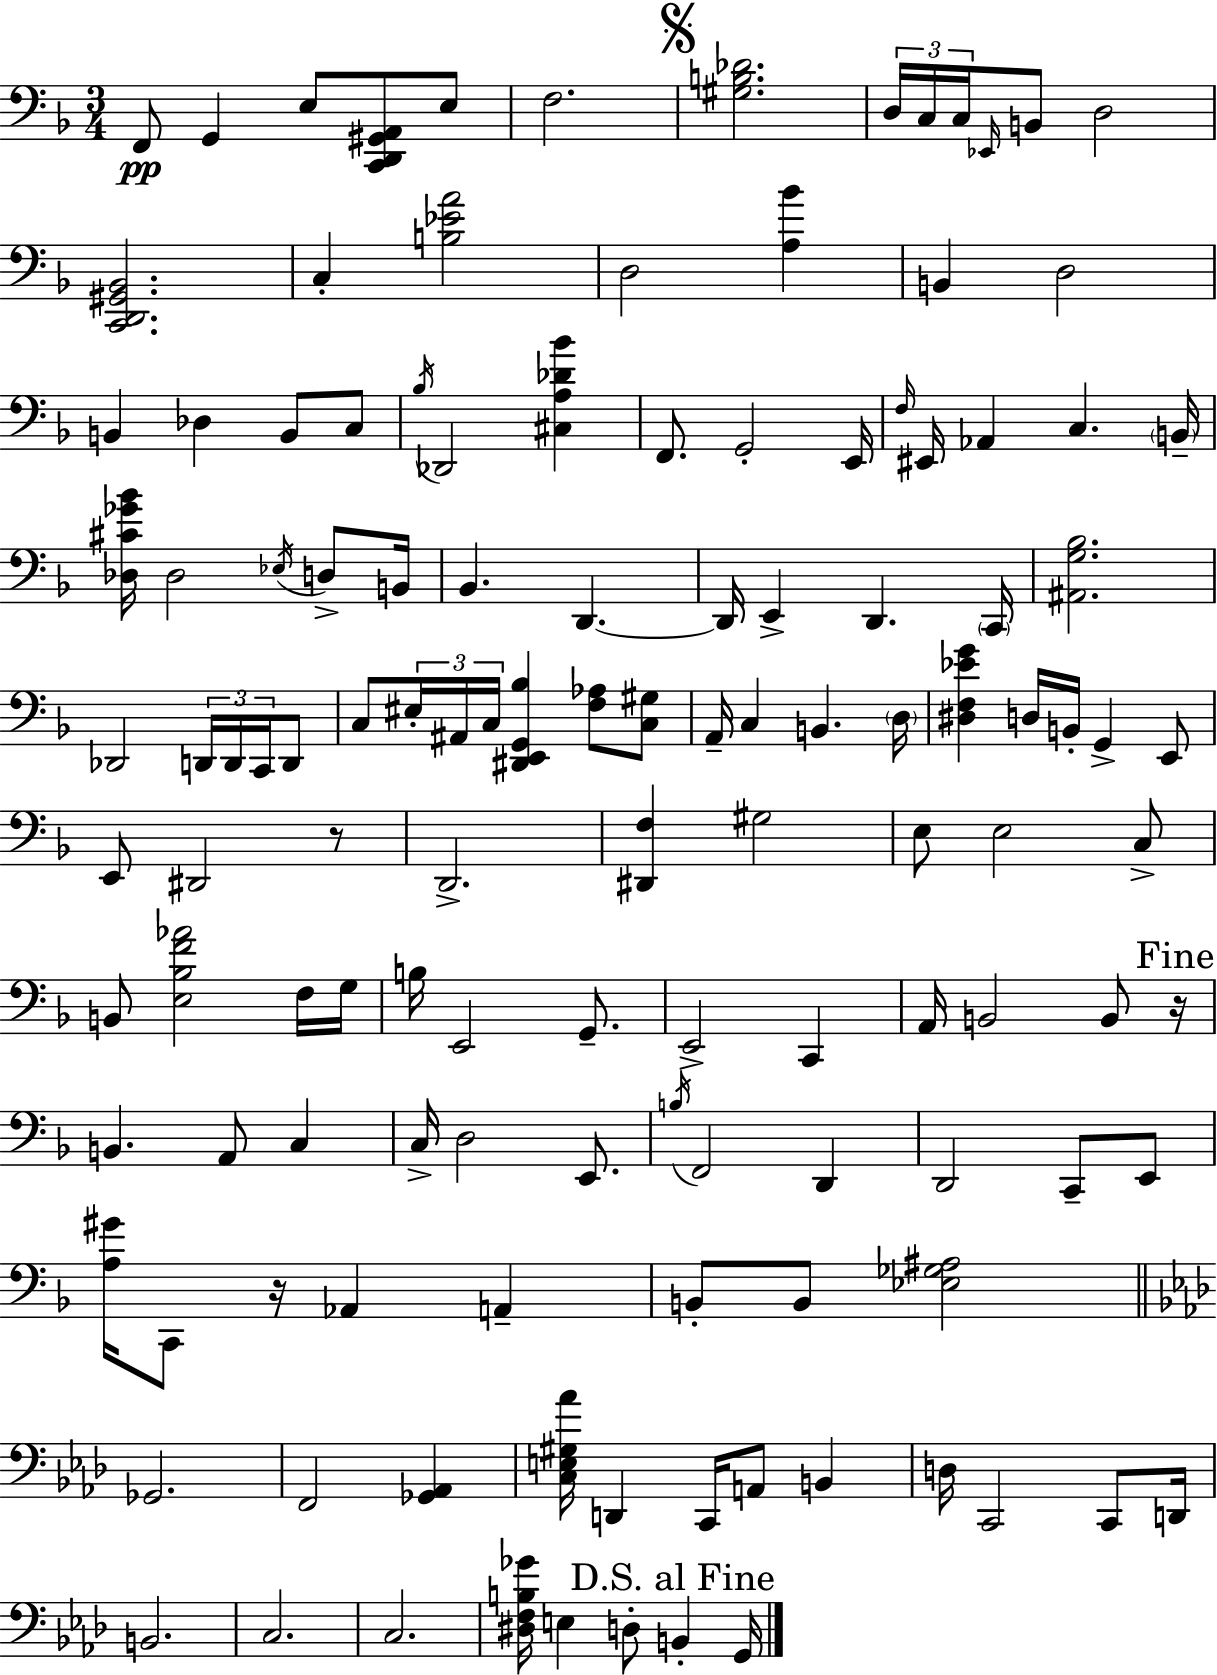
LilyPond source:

{
  \clef bass
  \numericTimeSignature
  \time 3/4
  \key f \major
  f,8\pp g,4 e8 <c, d, gis, a,>8 e8 | f2. | \mark \markup { \musicglyph "scripts.segno" } <gis b des'>2. | \tuplet 3/2 { d16 c16 c16 } \grace { ees,16 } b,8 d2 | \break <c, d, gis, bes,>2. | c4-. <b ees' a'>2 | d2 <a bes'>4 | b,4 d2 | \break b,4 des4 b,8 c8 | \acciaccatura { bes16 } des,2 <cis a des' bes'>4 | f,8. g,2-. e,16 | \grace { f16 } eis,16 aes,4 c4. \parenthesize b,16-- | \break <des cis' ges' bes'>16 des2 \acciaccatura { ees16 } d8-> b,16 | bes,4. d,4.~ | d,16 e,4-> d,4. \parenthesize c,16 | <ais, g bes>2. | \break des,2 \tuplet 3/2 { d,16 d,16 c,16 } d,8 | c8 \tuplet 3/2 { eis16-. ais,16 c16 } <dis, e, g, bes>4 <f aes>8 <c gis>8 | a,16-- c4 b,4. \parenthesize d16 | <dis f ees' g'>4 d16 b,16-. g,4-> e,8 | \break e,8 dis,2 r8 | d,2.-> | <dis, f>4 gis2 | e8 e2 c8-> | \break b,8 <e bes f' aes'>2 f16 g16 | b16 e,2 g,8.-- | e,2-> c,4 | a,16 b,2 b,8 r16 | \break \once \override Score.RehearsalMark.break-visibility = #begin-of-line-invisible \once \override Score.RehearsalMark.self-alignment-X = #RIGHT \mark "Fine" b,4. a,8 c4 | c16-> d2 e,8. | \acciaccatura { b16 } f,2 d,4 | d,2 c,8-- e,8 | \break <a gis'>16 c,8 r16 aes,4 a,4-- | b,8-. b,8 <ees ges ais>2 | \bar "||" \break \key f \minor ges,2. | f,2 <ges, aes,>4 | <c e gis aes'>16 d,4 c,16 a,8 b,4 | d16 c,2 c,8 d,16 | \break b,2. | c2. | c2. | <dis f b ges'>16 e4 d8-. b,4-. g,16 | \break \once \override Score.RehearsalMark.break-visibility = #begin-of-line-invisible \once \override Score.RehearsalMark.self-alignment-X = #RIGHT \mark "D.S. al Fine" \bar "|."
}